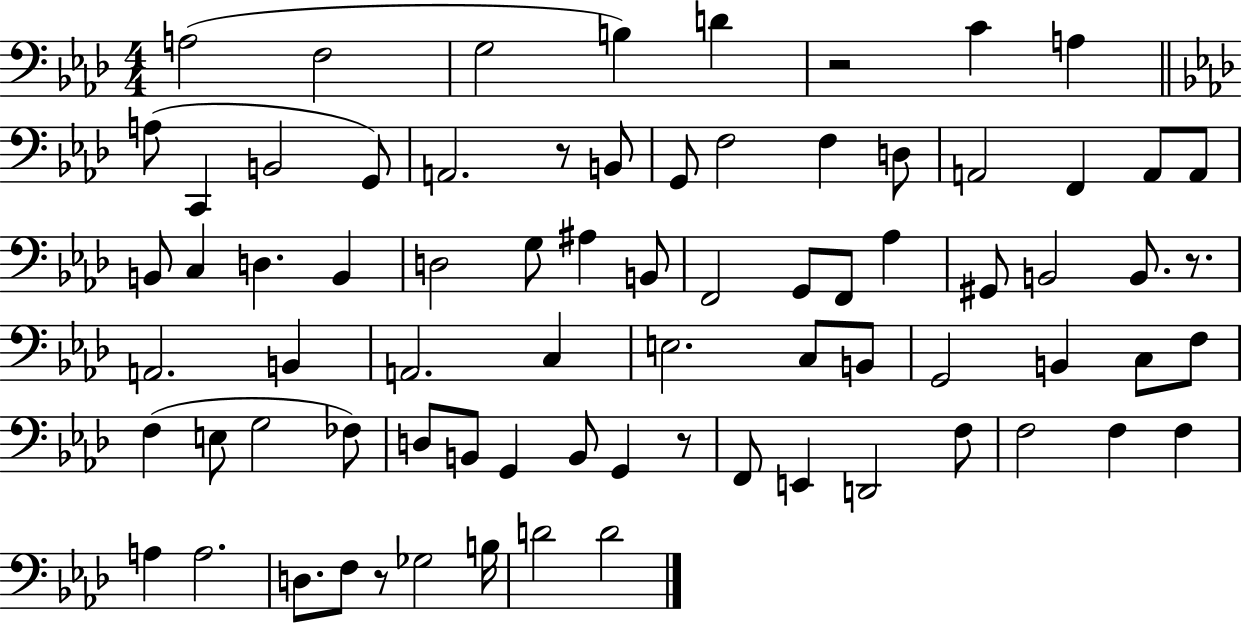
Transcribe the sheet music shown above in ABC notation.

X:1
T:
M:4/4
L:1/8
K:Ab clef=bass
(=A,4 F,4 | G,4 =B,2) =D2 | z4 C2 =A,2 ||
K:Ab clef=bass
(=A, C,,2 =B,,4 G,,) | =A,,6 z =B,, | G,, F,4 F,2 =D, | =A,,4 F,,2 =A,, =A,, |
=B,, C,2 =D,3 =B,,2 | =D,4 G, ^A,2 =B,, | F,,4 G,, F,, A,2 | ^G,, =B,,4 =B,,3/2 z3/2 |
=A,,6 =B,,2 | =A,,6 C,2 | =E,6 C, =B,, | G,,4 =B,,2 C, F, |
(F,2 =E, G,4 _F,) | =D, =B,, G,,2 =B,, G,,2 z | F,, =E,,2 =D,,4 F, | F,4 F,2 F,2 |
=A,2 =A,6 | =D,3/2 F, z _G,4 =B,/2 | =D4 =D4 |]